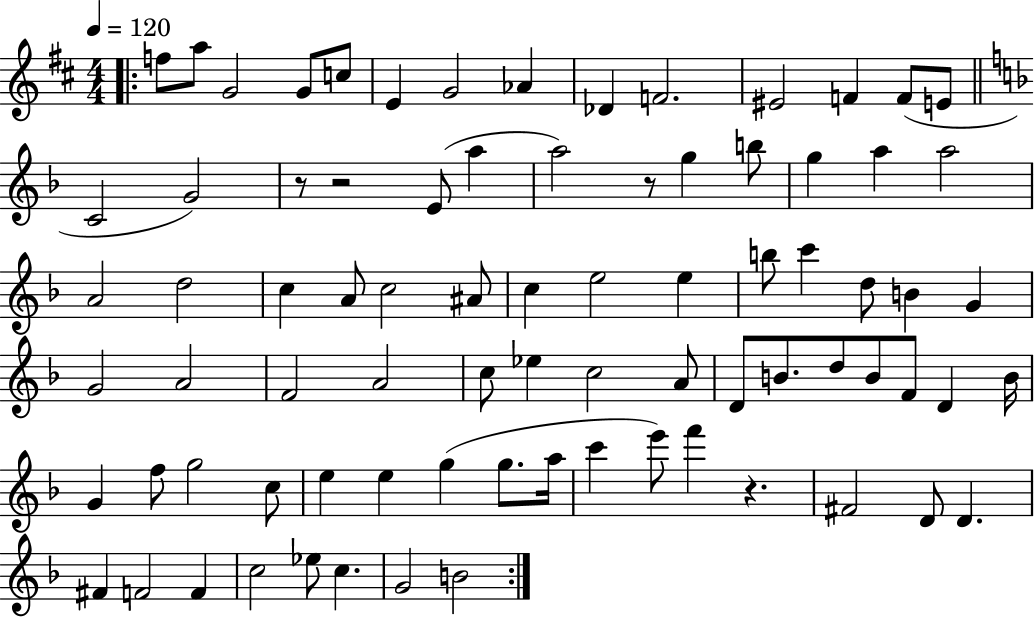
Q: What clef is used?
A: treble